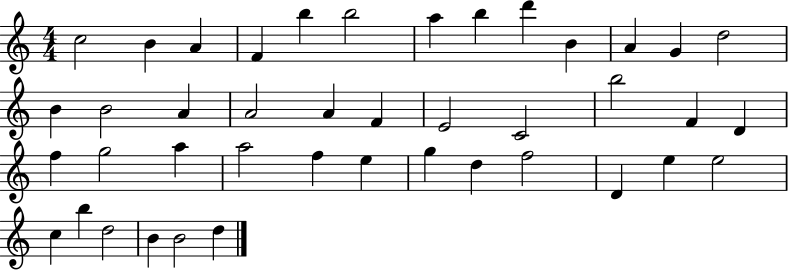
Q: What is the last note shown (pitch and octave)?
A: D5